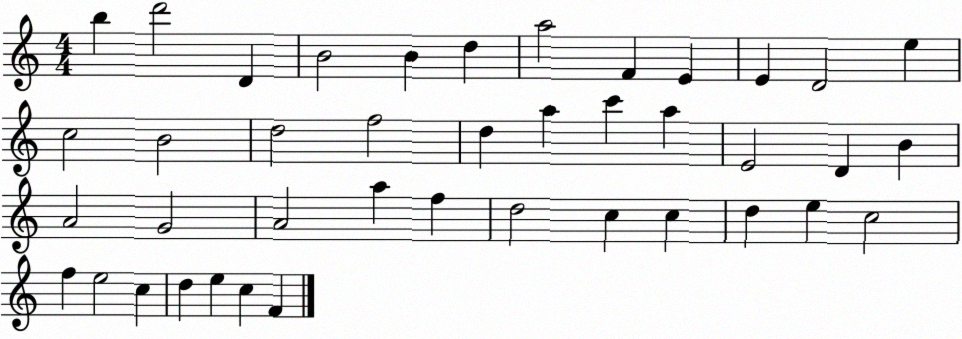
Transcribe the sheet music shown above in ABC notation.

X:1
T:
M:4/4
L:1/8
K:C
b2 d'4 D2 | B4 B2 d2 | a4 F2 E2 | E2 D4 e2 |
c4 B4 | d4 f4 | d2 a2 c'2 a2 | E4 D2 B2 |
A4 G4 | A4 a2 f2 | d4 c2 c2 | d2 e2 c4 |
f2 e4 c2 | d2 e2 c2 F2 |]